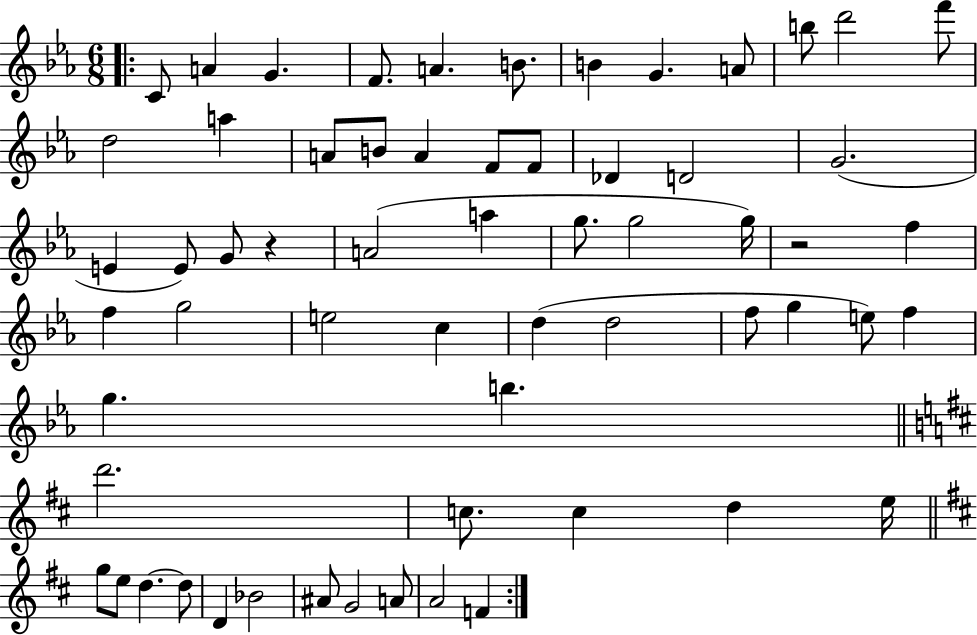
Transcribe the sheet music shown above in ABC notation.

X:1
T:
M:6/8
L:1/8
K:Eb
|: C =A2 G3 | F3/2 =A3 =B3/2 | =B2 G3 =A | =b d'4 f' |
d4 =a2 | =A =B =A2 F F | _D2 =D4 | (G6 |
=E2 =E) G z2 | (=A4 =a2 | g3/2 g4 g/2) | z4 f2 |
f2 g4 | =e4 c2 | (d2 d4 | f g2 =e) f2 |
g3 =b3 ||
K:Bm
d'6 | =c3/2 =c2 d2 e/2 ||
K:D
g e d3- d | D2 _B4 | ^A G4 =A | A4 =F2 :|